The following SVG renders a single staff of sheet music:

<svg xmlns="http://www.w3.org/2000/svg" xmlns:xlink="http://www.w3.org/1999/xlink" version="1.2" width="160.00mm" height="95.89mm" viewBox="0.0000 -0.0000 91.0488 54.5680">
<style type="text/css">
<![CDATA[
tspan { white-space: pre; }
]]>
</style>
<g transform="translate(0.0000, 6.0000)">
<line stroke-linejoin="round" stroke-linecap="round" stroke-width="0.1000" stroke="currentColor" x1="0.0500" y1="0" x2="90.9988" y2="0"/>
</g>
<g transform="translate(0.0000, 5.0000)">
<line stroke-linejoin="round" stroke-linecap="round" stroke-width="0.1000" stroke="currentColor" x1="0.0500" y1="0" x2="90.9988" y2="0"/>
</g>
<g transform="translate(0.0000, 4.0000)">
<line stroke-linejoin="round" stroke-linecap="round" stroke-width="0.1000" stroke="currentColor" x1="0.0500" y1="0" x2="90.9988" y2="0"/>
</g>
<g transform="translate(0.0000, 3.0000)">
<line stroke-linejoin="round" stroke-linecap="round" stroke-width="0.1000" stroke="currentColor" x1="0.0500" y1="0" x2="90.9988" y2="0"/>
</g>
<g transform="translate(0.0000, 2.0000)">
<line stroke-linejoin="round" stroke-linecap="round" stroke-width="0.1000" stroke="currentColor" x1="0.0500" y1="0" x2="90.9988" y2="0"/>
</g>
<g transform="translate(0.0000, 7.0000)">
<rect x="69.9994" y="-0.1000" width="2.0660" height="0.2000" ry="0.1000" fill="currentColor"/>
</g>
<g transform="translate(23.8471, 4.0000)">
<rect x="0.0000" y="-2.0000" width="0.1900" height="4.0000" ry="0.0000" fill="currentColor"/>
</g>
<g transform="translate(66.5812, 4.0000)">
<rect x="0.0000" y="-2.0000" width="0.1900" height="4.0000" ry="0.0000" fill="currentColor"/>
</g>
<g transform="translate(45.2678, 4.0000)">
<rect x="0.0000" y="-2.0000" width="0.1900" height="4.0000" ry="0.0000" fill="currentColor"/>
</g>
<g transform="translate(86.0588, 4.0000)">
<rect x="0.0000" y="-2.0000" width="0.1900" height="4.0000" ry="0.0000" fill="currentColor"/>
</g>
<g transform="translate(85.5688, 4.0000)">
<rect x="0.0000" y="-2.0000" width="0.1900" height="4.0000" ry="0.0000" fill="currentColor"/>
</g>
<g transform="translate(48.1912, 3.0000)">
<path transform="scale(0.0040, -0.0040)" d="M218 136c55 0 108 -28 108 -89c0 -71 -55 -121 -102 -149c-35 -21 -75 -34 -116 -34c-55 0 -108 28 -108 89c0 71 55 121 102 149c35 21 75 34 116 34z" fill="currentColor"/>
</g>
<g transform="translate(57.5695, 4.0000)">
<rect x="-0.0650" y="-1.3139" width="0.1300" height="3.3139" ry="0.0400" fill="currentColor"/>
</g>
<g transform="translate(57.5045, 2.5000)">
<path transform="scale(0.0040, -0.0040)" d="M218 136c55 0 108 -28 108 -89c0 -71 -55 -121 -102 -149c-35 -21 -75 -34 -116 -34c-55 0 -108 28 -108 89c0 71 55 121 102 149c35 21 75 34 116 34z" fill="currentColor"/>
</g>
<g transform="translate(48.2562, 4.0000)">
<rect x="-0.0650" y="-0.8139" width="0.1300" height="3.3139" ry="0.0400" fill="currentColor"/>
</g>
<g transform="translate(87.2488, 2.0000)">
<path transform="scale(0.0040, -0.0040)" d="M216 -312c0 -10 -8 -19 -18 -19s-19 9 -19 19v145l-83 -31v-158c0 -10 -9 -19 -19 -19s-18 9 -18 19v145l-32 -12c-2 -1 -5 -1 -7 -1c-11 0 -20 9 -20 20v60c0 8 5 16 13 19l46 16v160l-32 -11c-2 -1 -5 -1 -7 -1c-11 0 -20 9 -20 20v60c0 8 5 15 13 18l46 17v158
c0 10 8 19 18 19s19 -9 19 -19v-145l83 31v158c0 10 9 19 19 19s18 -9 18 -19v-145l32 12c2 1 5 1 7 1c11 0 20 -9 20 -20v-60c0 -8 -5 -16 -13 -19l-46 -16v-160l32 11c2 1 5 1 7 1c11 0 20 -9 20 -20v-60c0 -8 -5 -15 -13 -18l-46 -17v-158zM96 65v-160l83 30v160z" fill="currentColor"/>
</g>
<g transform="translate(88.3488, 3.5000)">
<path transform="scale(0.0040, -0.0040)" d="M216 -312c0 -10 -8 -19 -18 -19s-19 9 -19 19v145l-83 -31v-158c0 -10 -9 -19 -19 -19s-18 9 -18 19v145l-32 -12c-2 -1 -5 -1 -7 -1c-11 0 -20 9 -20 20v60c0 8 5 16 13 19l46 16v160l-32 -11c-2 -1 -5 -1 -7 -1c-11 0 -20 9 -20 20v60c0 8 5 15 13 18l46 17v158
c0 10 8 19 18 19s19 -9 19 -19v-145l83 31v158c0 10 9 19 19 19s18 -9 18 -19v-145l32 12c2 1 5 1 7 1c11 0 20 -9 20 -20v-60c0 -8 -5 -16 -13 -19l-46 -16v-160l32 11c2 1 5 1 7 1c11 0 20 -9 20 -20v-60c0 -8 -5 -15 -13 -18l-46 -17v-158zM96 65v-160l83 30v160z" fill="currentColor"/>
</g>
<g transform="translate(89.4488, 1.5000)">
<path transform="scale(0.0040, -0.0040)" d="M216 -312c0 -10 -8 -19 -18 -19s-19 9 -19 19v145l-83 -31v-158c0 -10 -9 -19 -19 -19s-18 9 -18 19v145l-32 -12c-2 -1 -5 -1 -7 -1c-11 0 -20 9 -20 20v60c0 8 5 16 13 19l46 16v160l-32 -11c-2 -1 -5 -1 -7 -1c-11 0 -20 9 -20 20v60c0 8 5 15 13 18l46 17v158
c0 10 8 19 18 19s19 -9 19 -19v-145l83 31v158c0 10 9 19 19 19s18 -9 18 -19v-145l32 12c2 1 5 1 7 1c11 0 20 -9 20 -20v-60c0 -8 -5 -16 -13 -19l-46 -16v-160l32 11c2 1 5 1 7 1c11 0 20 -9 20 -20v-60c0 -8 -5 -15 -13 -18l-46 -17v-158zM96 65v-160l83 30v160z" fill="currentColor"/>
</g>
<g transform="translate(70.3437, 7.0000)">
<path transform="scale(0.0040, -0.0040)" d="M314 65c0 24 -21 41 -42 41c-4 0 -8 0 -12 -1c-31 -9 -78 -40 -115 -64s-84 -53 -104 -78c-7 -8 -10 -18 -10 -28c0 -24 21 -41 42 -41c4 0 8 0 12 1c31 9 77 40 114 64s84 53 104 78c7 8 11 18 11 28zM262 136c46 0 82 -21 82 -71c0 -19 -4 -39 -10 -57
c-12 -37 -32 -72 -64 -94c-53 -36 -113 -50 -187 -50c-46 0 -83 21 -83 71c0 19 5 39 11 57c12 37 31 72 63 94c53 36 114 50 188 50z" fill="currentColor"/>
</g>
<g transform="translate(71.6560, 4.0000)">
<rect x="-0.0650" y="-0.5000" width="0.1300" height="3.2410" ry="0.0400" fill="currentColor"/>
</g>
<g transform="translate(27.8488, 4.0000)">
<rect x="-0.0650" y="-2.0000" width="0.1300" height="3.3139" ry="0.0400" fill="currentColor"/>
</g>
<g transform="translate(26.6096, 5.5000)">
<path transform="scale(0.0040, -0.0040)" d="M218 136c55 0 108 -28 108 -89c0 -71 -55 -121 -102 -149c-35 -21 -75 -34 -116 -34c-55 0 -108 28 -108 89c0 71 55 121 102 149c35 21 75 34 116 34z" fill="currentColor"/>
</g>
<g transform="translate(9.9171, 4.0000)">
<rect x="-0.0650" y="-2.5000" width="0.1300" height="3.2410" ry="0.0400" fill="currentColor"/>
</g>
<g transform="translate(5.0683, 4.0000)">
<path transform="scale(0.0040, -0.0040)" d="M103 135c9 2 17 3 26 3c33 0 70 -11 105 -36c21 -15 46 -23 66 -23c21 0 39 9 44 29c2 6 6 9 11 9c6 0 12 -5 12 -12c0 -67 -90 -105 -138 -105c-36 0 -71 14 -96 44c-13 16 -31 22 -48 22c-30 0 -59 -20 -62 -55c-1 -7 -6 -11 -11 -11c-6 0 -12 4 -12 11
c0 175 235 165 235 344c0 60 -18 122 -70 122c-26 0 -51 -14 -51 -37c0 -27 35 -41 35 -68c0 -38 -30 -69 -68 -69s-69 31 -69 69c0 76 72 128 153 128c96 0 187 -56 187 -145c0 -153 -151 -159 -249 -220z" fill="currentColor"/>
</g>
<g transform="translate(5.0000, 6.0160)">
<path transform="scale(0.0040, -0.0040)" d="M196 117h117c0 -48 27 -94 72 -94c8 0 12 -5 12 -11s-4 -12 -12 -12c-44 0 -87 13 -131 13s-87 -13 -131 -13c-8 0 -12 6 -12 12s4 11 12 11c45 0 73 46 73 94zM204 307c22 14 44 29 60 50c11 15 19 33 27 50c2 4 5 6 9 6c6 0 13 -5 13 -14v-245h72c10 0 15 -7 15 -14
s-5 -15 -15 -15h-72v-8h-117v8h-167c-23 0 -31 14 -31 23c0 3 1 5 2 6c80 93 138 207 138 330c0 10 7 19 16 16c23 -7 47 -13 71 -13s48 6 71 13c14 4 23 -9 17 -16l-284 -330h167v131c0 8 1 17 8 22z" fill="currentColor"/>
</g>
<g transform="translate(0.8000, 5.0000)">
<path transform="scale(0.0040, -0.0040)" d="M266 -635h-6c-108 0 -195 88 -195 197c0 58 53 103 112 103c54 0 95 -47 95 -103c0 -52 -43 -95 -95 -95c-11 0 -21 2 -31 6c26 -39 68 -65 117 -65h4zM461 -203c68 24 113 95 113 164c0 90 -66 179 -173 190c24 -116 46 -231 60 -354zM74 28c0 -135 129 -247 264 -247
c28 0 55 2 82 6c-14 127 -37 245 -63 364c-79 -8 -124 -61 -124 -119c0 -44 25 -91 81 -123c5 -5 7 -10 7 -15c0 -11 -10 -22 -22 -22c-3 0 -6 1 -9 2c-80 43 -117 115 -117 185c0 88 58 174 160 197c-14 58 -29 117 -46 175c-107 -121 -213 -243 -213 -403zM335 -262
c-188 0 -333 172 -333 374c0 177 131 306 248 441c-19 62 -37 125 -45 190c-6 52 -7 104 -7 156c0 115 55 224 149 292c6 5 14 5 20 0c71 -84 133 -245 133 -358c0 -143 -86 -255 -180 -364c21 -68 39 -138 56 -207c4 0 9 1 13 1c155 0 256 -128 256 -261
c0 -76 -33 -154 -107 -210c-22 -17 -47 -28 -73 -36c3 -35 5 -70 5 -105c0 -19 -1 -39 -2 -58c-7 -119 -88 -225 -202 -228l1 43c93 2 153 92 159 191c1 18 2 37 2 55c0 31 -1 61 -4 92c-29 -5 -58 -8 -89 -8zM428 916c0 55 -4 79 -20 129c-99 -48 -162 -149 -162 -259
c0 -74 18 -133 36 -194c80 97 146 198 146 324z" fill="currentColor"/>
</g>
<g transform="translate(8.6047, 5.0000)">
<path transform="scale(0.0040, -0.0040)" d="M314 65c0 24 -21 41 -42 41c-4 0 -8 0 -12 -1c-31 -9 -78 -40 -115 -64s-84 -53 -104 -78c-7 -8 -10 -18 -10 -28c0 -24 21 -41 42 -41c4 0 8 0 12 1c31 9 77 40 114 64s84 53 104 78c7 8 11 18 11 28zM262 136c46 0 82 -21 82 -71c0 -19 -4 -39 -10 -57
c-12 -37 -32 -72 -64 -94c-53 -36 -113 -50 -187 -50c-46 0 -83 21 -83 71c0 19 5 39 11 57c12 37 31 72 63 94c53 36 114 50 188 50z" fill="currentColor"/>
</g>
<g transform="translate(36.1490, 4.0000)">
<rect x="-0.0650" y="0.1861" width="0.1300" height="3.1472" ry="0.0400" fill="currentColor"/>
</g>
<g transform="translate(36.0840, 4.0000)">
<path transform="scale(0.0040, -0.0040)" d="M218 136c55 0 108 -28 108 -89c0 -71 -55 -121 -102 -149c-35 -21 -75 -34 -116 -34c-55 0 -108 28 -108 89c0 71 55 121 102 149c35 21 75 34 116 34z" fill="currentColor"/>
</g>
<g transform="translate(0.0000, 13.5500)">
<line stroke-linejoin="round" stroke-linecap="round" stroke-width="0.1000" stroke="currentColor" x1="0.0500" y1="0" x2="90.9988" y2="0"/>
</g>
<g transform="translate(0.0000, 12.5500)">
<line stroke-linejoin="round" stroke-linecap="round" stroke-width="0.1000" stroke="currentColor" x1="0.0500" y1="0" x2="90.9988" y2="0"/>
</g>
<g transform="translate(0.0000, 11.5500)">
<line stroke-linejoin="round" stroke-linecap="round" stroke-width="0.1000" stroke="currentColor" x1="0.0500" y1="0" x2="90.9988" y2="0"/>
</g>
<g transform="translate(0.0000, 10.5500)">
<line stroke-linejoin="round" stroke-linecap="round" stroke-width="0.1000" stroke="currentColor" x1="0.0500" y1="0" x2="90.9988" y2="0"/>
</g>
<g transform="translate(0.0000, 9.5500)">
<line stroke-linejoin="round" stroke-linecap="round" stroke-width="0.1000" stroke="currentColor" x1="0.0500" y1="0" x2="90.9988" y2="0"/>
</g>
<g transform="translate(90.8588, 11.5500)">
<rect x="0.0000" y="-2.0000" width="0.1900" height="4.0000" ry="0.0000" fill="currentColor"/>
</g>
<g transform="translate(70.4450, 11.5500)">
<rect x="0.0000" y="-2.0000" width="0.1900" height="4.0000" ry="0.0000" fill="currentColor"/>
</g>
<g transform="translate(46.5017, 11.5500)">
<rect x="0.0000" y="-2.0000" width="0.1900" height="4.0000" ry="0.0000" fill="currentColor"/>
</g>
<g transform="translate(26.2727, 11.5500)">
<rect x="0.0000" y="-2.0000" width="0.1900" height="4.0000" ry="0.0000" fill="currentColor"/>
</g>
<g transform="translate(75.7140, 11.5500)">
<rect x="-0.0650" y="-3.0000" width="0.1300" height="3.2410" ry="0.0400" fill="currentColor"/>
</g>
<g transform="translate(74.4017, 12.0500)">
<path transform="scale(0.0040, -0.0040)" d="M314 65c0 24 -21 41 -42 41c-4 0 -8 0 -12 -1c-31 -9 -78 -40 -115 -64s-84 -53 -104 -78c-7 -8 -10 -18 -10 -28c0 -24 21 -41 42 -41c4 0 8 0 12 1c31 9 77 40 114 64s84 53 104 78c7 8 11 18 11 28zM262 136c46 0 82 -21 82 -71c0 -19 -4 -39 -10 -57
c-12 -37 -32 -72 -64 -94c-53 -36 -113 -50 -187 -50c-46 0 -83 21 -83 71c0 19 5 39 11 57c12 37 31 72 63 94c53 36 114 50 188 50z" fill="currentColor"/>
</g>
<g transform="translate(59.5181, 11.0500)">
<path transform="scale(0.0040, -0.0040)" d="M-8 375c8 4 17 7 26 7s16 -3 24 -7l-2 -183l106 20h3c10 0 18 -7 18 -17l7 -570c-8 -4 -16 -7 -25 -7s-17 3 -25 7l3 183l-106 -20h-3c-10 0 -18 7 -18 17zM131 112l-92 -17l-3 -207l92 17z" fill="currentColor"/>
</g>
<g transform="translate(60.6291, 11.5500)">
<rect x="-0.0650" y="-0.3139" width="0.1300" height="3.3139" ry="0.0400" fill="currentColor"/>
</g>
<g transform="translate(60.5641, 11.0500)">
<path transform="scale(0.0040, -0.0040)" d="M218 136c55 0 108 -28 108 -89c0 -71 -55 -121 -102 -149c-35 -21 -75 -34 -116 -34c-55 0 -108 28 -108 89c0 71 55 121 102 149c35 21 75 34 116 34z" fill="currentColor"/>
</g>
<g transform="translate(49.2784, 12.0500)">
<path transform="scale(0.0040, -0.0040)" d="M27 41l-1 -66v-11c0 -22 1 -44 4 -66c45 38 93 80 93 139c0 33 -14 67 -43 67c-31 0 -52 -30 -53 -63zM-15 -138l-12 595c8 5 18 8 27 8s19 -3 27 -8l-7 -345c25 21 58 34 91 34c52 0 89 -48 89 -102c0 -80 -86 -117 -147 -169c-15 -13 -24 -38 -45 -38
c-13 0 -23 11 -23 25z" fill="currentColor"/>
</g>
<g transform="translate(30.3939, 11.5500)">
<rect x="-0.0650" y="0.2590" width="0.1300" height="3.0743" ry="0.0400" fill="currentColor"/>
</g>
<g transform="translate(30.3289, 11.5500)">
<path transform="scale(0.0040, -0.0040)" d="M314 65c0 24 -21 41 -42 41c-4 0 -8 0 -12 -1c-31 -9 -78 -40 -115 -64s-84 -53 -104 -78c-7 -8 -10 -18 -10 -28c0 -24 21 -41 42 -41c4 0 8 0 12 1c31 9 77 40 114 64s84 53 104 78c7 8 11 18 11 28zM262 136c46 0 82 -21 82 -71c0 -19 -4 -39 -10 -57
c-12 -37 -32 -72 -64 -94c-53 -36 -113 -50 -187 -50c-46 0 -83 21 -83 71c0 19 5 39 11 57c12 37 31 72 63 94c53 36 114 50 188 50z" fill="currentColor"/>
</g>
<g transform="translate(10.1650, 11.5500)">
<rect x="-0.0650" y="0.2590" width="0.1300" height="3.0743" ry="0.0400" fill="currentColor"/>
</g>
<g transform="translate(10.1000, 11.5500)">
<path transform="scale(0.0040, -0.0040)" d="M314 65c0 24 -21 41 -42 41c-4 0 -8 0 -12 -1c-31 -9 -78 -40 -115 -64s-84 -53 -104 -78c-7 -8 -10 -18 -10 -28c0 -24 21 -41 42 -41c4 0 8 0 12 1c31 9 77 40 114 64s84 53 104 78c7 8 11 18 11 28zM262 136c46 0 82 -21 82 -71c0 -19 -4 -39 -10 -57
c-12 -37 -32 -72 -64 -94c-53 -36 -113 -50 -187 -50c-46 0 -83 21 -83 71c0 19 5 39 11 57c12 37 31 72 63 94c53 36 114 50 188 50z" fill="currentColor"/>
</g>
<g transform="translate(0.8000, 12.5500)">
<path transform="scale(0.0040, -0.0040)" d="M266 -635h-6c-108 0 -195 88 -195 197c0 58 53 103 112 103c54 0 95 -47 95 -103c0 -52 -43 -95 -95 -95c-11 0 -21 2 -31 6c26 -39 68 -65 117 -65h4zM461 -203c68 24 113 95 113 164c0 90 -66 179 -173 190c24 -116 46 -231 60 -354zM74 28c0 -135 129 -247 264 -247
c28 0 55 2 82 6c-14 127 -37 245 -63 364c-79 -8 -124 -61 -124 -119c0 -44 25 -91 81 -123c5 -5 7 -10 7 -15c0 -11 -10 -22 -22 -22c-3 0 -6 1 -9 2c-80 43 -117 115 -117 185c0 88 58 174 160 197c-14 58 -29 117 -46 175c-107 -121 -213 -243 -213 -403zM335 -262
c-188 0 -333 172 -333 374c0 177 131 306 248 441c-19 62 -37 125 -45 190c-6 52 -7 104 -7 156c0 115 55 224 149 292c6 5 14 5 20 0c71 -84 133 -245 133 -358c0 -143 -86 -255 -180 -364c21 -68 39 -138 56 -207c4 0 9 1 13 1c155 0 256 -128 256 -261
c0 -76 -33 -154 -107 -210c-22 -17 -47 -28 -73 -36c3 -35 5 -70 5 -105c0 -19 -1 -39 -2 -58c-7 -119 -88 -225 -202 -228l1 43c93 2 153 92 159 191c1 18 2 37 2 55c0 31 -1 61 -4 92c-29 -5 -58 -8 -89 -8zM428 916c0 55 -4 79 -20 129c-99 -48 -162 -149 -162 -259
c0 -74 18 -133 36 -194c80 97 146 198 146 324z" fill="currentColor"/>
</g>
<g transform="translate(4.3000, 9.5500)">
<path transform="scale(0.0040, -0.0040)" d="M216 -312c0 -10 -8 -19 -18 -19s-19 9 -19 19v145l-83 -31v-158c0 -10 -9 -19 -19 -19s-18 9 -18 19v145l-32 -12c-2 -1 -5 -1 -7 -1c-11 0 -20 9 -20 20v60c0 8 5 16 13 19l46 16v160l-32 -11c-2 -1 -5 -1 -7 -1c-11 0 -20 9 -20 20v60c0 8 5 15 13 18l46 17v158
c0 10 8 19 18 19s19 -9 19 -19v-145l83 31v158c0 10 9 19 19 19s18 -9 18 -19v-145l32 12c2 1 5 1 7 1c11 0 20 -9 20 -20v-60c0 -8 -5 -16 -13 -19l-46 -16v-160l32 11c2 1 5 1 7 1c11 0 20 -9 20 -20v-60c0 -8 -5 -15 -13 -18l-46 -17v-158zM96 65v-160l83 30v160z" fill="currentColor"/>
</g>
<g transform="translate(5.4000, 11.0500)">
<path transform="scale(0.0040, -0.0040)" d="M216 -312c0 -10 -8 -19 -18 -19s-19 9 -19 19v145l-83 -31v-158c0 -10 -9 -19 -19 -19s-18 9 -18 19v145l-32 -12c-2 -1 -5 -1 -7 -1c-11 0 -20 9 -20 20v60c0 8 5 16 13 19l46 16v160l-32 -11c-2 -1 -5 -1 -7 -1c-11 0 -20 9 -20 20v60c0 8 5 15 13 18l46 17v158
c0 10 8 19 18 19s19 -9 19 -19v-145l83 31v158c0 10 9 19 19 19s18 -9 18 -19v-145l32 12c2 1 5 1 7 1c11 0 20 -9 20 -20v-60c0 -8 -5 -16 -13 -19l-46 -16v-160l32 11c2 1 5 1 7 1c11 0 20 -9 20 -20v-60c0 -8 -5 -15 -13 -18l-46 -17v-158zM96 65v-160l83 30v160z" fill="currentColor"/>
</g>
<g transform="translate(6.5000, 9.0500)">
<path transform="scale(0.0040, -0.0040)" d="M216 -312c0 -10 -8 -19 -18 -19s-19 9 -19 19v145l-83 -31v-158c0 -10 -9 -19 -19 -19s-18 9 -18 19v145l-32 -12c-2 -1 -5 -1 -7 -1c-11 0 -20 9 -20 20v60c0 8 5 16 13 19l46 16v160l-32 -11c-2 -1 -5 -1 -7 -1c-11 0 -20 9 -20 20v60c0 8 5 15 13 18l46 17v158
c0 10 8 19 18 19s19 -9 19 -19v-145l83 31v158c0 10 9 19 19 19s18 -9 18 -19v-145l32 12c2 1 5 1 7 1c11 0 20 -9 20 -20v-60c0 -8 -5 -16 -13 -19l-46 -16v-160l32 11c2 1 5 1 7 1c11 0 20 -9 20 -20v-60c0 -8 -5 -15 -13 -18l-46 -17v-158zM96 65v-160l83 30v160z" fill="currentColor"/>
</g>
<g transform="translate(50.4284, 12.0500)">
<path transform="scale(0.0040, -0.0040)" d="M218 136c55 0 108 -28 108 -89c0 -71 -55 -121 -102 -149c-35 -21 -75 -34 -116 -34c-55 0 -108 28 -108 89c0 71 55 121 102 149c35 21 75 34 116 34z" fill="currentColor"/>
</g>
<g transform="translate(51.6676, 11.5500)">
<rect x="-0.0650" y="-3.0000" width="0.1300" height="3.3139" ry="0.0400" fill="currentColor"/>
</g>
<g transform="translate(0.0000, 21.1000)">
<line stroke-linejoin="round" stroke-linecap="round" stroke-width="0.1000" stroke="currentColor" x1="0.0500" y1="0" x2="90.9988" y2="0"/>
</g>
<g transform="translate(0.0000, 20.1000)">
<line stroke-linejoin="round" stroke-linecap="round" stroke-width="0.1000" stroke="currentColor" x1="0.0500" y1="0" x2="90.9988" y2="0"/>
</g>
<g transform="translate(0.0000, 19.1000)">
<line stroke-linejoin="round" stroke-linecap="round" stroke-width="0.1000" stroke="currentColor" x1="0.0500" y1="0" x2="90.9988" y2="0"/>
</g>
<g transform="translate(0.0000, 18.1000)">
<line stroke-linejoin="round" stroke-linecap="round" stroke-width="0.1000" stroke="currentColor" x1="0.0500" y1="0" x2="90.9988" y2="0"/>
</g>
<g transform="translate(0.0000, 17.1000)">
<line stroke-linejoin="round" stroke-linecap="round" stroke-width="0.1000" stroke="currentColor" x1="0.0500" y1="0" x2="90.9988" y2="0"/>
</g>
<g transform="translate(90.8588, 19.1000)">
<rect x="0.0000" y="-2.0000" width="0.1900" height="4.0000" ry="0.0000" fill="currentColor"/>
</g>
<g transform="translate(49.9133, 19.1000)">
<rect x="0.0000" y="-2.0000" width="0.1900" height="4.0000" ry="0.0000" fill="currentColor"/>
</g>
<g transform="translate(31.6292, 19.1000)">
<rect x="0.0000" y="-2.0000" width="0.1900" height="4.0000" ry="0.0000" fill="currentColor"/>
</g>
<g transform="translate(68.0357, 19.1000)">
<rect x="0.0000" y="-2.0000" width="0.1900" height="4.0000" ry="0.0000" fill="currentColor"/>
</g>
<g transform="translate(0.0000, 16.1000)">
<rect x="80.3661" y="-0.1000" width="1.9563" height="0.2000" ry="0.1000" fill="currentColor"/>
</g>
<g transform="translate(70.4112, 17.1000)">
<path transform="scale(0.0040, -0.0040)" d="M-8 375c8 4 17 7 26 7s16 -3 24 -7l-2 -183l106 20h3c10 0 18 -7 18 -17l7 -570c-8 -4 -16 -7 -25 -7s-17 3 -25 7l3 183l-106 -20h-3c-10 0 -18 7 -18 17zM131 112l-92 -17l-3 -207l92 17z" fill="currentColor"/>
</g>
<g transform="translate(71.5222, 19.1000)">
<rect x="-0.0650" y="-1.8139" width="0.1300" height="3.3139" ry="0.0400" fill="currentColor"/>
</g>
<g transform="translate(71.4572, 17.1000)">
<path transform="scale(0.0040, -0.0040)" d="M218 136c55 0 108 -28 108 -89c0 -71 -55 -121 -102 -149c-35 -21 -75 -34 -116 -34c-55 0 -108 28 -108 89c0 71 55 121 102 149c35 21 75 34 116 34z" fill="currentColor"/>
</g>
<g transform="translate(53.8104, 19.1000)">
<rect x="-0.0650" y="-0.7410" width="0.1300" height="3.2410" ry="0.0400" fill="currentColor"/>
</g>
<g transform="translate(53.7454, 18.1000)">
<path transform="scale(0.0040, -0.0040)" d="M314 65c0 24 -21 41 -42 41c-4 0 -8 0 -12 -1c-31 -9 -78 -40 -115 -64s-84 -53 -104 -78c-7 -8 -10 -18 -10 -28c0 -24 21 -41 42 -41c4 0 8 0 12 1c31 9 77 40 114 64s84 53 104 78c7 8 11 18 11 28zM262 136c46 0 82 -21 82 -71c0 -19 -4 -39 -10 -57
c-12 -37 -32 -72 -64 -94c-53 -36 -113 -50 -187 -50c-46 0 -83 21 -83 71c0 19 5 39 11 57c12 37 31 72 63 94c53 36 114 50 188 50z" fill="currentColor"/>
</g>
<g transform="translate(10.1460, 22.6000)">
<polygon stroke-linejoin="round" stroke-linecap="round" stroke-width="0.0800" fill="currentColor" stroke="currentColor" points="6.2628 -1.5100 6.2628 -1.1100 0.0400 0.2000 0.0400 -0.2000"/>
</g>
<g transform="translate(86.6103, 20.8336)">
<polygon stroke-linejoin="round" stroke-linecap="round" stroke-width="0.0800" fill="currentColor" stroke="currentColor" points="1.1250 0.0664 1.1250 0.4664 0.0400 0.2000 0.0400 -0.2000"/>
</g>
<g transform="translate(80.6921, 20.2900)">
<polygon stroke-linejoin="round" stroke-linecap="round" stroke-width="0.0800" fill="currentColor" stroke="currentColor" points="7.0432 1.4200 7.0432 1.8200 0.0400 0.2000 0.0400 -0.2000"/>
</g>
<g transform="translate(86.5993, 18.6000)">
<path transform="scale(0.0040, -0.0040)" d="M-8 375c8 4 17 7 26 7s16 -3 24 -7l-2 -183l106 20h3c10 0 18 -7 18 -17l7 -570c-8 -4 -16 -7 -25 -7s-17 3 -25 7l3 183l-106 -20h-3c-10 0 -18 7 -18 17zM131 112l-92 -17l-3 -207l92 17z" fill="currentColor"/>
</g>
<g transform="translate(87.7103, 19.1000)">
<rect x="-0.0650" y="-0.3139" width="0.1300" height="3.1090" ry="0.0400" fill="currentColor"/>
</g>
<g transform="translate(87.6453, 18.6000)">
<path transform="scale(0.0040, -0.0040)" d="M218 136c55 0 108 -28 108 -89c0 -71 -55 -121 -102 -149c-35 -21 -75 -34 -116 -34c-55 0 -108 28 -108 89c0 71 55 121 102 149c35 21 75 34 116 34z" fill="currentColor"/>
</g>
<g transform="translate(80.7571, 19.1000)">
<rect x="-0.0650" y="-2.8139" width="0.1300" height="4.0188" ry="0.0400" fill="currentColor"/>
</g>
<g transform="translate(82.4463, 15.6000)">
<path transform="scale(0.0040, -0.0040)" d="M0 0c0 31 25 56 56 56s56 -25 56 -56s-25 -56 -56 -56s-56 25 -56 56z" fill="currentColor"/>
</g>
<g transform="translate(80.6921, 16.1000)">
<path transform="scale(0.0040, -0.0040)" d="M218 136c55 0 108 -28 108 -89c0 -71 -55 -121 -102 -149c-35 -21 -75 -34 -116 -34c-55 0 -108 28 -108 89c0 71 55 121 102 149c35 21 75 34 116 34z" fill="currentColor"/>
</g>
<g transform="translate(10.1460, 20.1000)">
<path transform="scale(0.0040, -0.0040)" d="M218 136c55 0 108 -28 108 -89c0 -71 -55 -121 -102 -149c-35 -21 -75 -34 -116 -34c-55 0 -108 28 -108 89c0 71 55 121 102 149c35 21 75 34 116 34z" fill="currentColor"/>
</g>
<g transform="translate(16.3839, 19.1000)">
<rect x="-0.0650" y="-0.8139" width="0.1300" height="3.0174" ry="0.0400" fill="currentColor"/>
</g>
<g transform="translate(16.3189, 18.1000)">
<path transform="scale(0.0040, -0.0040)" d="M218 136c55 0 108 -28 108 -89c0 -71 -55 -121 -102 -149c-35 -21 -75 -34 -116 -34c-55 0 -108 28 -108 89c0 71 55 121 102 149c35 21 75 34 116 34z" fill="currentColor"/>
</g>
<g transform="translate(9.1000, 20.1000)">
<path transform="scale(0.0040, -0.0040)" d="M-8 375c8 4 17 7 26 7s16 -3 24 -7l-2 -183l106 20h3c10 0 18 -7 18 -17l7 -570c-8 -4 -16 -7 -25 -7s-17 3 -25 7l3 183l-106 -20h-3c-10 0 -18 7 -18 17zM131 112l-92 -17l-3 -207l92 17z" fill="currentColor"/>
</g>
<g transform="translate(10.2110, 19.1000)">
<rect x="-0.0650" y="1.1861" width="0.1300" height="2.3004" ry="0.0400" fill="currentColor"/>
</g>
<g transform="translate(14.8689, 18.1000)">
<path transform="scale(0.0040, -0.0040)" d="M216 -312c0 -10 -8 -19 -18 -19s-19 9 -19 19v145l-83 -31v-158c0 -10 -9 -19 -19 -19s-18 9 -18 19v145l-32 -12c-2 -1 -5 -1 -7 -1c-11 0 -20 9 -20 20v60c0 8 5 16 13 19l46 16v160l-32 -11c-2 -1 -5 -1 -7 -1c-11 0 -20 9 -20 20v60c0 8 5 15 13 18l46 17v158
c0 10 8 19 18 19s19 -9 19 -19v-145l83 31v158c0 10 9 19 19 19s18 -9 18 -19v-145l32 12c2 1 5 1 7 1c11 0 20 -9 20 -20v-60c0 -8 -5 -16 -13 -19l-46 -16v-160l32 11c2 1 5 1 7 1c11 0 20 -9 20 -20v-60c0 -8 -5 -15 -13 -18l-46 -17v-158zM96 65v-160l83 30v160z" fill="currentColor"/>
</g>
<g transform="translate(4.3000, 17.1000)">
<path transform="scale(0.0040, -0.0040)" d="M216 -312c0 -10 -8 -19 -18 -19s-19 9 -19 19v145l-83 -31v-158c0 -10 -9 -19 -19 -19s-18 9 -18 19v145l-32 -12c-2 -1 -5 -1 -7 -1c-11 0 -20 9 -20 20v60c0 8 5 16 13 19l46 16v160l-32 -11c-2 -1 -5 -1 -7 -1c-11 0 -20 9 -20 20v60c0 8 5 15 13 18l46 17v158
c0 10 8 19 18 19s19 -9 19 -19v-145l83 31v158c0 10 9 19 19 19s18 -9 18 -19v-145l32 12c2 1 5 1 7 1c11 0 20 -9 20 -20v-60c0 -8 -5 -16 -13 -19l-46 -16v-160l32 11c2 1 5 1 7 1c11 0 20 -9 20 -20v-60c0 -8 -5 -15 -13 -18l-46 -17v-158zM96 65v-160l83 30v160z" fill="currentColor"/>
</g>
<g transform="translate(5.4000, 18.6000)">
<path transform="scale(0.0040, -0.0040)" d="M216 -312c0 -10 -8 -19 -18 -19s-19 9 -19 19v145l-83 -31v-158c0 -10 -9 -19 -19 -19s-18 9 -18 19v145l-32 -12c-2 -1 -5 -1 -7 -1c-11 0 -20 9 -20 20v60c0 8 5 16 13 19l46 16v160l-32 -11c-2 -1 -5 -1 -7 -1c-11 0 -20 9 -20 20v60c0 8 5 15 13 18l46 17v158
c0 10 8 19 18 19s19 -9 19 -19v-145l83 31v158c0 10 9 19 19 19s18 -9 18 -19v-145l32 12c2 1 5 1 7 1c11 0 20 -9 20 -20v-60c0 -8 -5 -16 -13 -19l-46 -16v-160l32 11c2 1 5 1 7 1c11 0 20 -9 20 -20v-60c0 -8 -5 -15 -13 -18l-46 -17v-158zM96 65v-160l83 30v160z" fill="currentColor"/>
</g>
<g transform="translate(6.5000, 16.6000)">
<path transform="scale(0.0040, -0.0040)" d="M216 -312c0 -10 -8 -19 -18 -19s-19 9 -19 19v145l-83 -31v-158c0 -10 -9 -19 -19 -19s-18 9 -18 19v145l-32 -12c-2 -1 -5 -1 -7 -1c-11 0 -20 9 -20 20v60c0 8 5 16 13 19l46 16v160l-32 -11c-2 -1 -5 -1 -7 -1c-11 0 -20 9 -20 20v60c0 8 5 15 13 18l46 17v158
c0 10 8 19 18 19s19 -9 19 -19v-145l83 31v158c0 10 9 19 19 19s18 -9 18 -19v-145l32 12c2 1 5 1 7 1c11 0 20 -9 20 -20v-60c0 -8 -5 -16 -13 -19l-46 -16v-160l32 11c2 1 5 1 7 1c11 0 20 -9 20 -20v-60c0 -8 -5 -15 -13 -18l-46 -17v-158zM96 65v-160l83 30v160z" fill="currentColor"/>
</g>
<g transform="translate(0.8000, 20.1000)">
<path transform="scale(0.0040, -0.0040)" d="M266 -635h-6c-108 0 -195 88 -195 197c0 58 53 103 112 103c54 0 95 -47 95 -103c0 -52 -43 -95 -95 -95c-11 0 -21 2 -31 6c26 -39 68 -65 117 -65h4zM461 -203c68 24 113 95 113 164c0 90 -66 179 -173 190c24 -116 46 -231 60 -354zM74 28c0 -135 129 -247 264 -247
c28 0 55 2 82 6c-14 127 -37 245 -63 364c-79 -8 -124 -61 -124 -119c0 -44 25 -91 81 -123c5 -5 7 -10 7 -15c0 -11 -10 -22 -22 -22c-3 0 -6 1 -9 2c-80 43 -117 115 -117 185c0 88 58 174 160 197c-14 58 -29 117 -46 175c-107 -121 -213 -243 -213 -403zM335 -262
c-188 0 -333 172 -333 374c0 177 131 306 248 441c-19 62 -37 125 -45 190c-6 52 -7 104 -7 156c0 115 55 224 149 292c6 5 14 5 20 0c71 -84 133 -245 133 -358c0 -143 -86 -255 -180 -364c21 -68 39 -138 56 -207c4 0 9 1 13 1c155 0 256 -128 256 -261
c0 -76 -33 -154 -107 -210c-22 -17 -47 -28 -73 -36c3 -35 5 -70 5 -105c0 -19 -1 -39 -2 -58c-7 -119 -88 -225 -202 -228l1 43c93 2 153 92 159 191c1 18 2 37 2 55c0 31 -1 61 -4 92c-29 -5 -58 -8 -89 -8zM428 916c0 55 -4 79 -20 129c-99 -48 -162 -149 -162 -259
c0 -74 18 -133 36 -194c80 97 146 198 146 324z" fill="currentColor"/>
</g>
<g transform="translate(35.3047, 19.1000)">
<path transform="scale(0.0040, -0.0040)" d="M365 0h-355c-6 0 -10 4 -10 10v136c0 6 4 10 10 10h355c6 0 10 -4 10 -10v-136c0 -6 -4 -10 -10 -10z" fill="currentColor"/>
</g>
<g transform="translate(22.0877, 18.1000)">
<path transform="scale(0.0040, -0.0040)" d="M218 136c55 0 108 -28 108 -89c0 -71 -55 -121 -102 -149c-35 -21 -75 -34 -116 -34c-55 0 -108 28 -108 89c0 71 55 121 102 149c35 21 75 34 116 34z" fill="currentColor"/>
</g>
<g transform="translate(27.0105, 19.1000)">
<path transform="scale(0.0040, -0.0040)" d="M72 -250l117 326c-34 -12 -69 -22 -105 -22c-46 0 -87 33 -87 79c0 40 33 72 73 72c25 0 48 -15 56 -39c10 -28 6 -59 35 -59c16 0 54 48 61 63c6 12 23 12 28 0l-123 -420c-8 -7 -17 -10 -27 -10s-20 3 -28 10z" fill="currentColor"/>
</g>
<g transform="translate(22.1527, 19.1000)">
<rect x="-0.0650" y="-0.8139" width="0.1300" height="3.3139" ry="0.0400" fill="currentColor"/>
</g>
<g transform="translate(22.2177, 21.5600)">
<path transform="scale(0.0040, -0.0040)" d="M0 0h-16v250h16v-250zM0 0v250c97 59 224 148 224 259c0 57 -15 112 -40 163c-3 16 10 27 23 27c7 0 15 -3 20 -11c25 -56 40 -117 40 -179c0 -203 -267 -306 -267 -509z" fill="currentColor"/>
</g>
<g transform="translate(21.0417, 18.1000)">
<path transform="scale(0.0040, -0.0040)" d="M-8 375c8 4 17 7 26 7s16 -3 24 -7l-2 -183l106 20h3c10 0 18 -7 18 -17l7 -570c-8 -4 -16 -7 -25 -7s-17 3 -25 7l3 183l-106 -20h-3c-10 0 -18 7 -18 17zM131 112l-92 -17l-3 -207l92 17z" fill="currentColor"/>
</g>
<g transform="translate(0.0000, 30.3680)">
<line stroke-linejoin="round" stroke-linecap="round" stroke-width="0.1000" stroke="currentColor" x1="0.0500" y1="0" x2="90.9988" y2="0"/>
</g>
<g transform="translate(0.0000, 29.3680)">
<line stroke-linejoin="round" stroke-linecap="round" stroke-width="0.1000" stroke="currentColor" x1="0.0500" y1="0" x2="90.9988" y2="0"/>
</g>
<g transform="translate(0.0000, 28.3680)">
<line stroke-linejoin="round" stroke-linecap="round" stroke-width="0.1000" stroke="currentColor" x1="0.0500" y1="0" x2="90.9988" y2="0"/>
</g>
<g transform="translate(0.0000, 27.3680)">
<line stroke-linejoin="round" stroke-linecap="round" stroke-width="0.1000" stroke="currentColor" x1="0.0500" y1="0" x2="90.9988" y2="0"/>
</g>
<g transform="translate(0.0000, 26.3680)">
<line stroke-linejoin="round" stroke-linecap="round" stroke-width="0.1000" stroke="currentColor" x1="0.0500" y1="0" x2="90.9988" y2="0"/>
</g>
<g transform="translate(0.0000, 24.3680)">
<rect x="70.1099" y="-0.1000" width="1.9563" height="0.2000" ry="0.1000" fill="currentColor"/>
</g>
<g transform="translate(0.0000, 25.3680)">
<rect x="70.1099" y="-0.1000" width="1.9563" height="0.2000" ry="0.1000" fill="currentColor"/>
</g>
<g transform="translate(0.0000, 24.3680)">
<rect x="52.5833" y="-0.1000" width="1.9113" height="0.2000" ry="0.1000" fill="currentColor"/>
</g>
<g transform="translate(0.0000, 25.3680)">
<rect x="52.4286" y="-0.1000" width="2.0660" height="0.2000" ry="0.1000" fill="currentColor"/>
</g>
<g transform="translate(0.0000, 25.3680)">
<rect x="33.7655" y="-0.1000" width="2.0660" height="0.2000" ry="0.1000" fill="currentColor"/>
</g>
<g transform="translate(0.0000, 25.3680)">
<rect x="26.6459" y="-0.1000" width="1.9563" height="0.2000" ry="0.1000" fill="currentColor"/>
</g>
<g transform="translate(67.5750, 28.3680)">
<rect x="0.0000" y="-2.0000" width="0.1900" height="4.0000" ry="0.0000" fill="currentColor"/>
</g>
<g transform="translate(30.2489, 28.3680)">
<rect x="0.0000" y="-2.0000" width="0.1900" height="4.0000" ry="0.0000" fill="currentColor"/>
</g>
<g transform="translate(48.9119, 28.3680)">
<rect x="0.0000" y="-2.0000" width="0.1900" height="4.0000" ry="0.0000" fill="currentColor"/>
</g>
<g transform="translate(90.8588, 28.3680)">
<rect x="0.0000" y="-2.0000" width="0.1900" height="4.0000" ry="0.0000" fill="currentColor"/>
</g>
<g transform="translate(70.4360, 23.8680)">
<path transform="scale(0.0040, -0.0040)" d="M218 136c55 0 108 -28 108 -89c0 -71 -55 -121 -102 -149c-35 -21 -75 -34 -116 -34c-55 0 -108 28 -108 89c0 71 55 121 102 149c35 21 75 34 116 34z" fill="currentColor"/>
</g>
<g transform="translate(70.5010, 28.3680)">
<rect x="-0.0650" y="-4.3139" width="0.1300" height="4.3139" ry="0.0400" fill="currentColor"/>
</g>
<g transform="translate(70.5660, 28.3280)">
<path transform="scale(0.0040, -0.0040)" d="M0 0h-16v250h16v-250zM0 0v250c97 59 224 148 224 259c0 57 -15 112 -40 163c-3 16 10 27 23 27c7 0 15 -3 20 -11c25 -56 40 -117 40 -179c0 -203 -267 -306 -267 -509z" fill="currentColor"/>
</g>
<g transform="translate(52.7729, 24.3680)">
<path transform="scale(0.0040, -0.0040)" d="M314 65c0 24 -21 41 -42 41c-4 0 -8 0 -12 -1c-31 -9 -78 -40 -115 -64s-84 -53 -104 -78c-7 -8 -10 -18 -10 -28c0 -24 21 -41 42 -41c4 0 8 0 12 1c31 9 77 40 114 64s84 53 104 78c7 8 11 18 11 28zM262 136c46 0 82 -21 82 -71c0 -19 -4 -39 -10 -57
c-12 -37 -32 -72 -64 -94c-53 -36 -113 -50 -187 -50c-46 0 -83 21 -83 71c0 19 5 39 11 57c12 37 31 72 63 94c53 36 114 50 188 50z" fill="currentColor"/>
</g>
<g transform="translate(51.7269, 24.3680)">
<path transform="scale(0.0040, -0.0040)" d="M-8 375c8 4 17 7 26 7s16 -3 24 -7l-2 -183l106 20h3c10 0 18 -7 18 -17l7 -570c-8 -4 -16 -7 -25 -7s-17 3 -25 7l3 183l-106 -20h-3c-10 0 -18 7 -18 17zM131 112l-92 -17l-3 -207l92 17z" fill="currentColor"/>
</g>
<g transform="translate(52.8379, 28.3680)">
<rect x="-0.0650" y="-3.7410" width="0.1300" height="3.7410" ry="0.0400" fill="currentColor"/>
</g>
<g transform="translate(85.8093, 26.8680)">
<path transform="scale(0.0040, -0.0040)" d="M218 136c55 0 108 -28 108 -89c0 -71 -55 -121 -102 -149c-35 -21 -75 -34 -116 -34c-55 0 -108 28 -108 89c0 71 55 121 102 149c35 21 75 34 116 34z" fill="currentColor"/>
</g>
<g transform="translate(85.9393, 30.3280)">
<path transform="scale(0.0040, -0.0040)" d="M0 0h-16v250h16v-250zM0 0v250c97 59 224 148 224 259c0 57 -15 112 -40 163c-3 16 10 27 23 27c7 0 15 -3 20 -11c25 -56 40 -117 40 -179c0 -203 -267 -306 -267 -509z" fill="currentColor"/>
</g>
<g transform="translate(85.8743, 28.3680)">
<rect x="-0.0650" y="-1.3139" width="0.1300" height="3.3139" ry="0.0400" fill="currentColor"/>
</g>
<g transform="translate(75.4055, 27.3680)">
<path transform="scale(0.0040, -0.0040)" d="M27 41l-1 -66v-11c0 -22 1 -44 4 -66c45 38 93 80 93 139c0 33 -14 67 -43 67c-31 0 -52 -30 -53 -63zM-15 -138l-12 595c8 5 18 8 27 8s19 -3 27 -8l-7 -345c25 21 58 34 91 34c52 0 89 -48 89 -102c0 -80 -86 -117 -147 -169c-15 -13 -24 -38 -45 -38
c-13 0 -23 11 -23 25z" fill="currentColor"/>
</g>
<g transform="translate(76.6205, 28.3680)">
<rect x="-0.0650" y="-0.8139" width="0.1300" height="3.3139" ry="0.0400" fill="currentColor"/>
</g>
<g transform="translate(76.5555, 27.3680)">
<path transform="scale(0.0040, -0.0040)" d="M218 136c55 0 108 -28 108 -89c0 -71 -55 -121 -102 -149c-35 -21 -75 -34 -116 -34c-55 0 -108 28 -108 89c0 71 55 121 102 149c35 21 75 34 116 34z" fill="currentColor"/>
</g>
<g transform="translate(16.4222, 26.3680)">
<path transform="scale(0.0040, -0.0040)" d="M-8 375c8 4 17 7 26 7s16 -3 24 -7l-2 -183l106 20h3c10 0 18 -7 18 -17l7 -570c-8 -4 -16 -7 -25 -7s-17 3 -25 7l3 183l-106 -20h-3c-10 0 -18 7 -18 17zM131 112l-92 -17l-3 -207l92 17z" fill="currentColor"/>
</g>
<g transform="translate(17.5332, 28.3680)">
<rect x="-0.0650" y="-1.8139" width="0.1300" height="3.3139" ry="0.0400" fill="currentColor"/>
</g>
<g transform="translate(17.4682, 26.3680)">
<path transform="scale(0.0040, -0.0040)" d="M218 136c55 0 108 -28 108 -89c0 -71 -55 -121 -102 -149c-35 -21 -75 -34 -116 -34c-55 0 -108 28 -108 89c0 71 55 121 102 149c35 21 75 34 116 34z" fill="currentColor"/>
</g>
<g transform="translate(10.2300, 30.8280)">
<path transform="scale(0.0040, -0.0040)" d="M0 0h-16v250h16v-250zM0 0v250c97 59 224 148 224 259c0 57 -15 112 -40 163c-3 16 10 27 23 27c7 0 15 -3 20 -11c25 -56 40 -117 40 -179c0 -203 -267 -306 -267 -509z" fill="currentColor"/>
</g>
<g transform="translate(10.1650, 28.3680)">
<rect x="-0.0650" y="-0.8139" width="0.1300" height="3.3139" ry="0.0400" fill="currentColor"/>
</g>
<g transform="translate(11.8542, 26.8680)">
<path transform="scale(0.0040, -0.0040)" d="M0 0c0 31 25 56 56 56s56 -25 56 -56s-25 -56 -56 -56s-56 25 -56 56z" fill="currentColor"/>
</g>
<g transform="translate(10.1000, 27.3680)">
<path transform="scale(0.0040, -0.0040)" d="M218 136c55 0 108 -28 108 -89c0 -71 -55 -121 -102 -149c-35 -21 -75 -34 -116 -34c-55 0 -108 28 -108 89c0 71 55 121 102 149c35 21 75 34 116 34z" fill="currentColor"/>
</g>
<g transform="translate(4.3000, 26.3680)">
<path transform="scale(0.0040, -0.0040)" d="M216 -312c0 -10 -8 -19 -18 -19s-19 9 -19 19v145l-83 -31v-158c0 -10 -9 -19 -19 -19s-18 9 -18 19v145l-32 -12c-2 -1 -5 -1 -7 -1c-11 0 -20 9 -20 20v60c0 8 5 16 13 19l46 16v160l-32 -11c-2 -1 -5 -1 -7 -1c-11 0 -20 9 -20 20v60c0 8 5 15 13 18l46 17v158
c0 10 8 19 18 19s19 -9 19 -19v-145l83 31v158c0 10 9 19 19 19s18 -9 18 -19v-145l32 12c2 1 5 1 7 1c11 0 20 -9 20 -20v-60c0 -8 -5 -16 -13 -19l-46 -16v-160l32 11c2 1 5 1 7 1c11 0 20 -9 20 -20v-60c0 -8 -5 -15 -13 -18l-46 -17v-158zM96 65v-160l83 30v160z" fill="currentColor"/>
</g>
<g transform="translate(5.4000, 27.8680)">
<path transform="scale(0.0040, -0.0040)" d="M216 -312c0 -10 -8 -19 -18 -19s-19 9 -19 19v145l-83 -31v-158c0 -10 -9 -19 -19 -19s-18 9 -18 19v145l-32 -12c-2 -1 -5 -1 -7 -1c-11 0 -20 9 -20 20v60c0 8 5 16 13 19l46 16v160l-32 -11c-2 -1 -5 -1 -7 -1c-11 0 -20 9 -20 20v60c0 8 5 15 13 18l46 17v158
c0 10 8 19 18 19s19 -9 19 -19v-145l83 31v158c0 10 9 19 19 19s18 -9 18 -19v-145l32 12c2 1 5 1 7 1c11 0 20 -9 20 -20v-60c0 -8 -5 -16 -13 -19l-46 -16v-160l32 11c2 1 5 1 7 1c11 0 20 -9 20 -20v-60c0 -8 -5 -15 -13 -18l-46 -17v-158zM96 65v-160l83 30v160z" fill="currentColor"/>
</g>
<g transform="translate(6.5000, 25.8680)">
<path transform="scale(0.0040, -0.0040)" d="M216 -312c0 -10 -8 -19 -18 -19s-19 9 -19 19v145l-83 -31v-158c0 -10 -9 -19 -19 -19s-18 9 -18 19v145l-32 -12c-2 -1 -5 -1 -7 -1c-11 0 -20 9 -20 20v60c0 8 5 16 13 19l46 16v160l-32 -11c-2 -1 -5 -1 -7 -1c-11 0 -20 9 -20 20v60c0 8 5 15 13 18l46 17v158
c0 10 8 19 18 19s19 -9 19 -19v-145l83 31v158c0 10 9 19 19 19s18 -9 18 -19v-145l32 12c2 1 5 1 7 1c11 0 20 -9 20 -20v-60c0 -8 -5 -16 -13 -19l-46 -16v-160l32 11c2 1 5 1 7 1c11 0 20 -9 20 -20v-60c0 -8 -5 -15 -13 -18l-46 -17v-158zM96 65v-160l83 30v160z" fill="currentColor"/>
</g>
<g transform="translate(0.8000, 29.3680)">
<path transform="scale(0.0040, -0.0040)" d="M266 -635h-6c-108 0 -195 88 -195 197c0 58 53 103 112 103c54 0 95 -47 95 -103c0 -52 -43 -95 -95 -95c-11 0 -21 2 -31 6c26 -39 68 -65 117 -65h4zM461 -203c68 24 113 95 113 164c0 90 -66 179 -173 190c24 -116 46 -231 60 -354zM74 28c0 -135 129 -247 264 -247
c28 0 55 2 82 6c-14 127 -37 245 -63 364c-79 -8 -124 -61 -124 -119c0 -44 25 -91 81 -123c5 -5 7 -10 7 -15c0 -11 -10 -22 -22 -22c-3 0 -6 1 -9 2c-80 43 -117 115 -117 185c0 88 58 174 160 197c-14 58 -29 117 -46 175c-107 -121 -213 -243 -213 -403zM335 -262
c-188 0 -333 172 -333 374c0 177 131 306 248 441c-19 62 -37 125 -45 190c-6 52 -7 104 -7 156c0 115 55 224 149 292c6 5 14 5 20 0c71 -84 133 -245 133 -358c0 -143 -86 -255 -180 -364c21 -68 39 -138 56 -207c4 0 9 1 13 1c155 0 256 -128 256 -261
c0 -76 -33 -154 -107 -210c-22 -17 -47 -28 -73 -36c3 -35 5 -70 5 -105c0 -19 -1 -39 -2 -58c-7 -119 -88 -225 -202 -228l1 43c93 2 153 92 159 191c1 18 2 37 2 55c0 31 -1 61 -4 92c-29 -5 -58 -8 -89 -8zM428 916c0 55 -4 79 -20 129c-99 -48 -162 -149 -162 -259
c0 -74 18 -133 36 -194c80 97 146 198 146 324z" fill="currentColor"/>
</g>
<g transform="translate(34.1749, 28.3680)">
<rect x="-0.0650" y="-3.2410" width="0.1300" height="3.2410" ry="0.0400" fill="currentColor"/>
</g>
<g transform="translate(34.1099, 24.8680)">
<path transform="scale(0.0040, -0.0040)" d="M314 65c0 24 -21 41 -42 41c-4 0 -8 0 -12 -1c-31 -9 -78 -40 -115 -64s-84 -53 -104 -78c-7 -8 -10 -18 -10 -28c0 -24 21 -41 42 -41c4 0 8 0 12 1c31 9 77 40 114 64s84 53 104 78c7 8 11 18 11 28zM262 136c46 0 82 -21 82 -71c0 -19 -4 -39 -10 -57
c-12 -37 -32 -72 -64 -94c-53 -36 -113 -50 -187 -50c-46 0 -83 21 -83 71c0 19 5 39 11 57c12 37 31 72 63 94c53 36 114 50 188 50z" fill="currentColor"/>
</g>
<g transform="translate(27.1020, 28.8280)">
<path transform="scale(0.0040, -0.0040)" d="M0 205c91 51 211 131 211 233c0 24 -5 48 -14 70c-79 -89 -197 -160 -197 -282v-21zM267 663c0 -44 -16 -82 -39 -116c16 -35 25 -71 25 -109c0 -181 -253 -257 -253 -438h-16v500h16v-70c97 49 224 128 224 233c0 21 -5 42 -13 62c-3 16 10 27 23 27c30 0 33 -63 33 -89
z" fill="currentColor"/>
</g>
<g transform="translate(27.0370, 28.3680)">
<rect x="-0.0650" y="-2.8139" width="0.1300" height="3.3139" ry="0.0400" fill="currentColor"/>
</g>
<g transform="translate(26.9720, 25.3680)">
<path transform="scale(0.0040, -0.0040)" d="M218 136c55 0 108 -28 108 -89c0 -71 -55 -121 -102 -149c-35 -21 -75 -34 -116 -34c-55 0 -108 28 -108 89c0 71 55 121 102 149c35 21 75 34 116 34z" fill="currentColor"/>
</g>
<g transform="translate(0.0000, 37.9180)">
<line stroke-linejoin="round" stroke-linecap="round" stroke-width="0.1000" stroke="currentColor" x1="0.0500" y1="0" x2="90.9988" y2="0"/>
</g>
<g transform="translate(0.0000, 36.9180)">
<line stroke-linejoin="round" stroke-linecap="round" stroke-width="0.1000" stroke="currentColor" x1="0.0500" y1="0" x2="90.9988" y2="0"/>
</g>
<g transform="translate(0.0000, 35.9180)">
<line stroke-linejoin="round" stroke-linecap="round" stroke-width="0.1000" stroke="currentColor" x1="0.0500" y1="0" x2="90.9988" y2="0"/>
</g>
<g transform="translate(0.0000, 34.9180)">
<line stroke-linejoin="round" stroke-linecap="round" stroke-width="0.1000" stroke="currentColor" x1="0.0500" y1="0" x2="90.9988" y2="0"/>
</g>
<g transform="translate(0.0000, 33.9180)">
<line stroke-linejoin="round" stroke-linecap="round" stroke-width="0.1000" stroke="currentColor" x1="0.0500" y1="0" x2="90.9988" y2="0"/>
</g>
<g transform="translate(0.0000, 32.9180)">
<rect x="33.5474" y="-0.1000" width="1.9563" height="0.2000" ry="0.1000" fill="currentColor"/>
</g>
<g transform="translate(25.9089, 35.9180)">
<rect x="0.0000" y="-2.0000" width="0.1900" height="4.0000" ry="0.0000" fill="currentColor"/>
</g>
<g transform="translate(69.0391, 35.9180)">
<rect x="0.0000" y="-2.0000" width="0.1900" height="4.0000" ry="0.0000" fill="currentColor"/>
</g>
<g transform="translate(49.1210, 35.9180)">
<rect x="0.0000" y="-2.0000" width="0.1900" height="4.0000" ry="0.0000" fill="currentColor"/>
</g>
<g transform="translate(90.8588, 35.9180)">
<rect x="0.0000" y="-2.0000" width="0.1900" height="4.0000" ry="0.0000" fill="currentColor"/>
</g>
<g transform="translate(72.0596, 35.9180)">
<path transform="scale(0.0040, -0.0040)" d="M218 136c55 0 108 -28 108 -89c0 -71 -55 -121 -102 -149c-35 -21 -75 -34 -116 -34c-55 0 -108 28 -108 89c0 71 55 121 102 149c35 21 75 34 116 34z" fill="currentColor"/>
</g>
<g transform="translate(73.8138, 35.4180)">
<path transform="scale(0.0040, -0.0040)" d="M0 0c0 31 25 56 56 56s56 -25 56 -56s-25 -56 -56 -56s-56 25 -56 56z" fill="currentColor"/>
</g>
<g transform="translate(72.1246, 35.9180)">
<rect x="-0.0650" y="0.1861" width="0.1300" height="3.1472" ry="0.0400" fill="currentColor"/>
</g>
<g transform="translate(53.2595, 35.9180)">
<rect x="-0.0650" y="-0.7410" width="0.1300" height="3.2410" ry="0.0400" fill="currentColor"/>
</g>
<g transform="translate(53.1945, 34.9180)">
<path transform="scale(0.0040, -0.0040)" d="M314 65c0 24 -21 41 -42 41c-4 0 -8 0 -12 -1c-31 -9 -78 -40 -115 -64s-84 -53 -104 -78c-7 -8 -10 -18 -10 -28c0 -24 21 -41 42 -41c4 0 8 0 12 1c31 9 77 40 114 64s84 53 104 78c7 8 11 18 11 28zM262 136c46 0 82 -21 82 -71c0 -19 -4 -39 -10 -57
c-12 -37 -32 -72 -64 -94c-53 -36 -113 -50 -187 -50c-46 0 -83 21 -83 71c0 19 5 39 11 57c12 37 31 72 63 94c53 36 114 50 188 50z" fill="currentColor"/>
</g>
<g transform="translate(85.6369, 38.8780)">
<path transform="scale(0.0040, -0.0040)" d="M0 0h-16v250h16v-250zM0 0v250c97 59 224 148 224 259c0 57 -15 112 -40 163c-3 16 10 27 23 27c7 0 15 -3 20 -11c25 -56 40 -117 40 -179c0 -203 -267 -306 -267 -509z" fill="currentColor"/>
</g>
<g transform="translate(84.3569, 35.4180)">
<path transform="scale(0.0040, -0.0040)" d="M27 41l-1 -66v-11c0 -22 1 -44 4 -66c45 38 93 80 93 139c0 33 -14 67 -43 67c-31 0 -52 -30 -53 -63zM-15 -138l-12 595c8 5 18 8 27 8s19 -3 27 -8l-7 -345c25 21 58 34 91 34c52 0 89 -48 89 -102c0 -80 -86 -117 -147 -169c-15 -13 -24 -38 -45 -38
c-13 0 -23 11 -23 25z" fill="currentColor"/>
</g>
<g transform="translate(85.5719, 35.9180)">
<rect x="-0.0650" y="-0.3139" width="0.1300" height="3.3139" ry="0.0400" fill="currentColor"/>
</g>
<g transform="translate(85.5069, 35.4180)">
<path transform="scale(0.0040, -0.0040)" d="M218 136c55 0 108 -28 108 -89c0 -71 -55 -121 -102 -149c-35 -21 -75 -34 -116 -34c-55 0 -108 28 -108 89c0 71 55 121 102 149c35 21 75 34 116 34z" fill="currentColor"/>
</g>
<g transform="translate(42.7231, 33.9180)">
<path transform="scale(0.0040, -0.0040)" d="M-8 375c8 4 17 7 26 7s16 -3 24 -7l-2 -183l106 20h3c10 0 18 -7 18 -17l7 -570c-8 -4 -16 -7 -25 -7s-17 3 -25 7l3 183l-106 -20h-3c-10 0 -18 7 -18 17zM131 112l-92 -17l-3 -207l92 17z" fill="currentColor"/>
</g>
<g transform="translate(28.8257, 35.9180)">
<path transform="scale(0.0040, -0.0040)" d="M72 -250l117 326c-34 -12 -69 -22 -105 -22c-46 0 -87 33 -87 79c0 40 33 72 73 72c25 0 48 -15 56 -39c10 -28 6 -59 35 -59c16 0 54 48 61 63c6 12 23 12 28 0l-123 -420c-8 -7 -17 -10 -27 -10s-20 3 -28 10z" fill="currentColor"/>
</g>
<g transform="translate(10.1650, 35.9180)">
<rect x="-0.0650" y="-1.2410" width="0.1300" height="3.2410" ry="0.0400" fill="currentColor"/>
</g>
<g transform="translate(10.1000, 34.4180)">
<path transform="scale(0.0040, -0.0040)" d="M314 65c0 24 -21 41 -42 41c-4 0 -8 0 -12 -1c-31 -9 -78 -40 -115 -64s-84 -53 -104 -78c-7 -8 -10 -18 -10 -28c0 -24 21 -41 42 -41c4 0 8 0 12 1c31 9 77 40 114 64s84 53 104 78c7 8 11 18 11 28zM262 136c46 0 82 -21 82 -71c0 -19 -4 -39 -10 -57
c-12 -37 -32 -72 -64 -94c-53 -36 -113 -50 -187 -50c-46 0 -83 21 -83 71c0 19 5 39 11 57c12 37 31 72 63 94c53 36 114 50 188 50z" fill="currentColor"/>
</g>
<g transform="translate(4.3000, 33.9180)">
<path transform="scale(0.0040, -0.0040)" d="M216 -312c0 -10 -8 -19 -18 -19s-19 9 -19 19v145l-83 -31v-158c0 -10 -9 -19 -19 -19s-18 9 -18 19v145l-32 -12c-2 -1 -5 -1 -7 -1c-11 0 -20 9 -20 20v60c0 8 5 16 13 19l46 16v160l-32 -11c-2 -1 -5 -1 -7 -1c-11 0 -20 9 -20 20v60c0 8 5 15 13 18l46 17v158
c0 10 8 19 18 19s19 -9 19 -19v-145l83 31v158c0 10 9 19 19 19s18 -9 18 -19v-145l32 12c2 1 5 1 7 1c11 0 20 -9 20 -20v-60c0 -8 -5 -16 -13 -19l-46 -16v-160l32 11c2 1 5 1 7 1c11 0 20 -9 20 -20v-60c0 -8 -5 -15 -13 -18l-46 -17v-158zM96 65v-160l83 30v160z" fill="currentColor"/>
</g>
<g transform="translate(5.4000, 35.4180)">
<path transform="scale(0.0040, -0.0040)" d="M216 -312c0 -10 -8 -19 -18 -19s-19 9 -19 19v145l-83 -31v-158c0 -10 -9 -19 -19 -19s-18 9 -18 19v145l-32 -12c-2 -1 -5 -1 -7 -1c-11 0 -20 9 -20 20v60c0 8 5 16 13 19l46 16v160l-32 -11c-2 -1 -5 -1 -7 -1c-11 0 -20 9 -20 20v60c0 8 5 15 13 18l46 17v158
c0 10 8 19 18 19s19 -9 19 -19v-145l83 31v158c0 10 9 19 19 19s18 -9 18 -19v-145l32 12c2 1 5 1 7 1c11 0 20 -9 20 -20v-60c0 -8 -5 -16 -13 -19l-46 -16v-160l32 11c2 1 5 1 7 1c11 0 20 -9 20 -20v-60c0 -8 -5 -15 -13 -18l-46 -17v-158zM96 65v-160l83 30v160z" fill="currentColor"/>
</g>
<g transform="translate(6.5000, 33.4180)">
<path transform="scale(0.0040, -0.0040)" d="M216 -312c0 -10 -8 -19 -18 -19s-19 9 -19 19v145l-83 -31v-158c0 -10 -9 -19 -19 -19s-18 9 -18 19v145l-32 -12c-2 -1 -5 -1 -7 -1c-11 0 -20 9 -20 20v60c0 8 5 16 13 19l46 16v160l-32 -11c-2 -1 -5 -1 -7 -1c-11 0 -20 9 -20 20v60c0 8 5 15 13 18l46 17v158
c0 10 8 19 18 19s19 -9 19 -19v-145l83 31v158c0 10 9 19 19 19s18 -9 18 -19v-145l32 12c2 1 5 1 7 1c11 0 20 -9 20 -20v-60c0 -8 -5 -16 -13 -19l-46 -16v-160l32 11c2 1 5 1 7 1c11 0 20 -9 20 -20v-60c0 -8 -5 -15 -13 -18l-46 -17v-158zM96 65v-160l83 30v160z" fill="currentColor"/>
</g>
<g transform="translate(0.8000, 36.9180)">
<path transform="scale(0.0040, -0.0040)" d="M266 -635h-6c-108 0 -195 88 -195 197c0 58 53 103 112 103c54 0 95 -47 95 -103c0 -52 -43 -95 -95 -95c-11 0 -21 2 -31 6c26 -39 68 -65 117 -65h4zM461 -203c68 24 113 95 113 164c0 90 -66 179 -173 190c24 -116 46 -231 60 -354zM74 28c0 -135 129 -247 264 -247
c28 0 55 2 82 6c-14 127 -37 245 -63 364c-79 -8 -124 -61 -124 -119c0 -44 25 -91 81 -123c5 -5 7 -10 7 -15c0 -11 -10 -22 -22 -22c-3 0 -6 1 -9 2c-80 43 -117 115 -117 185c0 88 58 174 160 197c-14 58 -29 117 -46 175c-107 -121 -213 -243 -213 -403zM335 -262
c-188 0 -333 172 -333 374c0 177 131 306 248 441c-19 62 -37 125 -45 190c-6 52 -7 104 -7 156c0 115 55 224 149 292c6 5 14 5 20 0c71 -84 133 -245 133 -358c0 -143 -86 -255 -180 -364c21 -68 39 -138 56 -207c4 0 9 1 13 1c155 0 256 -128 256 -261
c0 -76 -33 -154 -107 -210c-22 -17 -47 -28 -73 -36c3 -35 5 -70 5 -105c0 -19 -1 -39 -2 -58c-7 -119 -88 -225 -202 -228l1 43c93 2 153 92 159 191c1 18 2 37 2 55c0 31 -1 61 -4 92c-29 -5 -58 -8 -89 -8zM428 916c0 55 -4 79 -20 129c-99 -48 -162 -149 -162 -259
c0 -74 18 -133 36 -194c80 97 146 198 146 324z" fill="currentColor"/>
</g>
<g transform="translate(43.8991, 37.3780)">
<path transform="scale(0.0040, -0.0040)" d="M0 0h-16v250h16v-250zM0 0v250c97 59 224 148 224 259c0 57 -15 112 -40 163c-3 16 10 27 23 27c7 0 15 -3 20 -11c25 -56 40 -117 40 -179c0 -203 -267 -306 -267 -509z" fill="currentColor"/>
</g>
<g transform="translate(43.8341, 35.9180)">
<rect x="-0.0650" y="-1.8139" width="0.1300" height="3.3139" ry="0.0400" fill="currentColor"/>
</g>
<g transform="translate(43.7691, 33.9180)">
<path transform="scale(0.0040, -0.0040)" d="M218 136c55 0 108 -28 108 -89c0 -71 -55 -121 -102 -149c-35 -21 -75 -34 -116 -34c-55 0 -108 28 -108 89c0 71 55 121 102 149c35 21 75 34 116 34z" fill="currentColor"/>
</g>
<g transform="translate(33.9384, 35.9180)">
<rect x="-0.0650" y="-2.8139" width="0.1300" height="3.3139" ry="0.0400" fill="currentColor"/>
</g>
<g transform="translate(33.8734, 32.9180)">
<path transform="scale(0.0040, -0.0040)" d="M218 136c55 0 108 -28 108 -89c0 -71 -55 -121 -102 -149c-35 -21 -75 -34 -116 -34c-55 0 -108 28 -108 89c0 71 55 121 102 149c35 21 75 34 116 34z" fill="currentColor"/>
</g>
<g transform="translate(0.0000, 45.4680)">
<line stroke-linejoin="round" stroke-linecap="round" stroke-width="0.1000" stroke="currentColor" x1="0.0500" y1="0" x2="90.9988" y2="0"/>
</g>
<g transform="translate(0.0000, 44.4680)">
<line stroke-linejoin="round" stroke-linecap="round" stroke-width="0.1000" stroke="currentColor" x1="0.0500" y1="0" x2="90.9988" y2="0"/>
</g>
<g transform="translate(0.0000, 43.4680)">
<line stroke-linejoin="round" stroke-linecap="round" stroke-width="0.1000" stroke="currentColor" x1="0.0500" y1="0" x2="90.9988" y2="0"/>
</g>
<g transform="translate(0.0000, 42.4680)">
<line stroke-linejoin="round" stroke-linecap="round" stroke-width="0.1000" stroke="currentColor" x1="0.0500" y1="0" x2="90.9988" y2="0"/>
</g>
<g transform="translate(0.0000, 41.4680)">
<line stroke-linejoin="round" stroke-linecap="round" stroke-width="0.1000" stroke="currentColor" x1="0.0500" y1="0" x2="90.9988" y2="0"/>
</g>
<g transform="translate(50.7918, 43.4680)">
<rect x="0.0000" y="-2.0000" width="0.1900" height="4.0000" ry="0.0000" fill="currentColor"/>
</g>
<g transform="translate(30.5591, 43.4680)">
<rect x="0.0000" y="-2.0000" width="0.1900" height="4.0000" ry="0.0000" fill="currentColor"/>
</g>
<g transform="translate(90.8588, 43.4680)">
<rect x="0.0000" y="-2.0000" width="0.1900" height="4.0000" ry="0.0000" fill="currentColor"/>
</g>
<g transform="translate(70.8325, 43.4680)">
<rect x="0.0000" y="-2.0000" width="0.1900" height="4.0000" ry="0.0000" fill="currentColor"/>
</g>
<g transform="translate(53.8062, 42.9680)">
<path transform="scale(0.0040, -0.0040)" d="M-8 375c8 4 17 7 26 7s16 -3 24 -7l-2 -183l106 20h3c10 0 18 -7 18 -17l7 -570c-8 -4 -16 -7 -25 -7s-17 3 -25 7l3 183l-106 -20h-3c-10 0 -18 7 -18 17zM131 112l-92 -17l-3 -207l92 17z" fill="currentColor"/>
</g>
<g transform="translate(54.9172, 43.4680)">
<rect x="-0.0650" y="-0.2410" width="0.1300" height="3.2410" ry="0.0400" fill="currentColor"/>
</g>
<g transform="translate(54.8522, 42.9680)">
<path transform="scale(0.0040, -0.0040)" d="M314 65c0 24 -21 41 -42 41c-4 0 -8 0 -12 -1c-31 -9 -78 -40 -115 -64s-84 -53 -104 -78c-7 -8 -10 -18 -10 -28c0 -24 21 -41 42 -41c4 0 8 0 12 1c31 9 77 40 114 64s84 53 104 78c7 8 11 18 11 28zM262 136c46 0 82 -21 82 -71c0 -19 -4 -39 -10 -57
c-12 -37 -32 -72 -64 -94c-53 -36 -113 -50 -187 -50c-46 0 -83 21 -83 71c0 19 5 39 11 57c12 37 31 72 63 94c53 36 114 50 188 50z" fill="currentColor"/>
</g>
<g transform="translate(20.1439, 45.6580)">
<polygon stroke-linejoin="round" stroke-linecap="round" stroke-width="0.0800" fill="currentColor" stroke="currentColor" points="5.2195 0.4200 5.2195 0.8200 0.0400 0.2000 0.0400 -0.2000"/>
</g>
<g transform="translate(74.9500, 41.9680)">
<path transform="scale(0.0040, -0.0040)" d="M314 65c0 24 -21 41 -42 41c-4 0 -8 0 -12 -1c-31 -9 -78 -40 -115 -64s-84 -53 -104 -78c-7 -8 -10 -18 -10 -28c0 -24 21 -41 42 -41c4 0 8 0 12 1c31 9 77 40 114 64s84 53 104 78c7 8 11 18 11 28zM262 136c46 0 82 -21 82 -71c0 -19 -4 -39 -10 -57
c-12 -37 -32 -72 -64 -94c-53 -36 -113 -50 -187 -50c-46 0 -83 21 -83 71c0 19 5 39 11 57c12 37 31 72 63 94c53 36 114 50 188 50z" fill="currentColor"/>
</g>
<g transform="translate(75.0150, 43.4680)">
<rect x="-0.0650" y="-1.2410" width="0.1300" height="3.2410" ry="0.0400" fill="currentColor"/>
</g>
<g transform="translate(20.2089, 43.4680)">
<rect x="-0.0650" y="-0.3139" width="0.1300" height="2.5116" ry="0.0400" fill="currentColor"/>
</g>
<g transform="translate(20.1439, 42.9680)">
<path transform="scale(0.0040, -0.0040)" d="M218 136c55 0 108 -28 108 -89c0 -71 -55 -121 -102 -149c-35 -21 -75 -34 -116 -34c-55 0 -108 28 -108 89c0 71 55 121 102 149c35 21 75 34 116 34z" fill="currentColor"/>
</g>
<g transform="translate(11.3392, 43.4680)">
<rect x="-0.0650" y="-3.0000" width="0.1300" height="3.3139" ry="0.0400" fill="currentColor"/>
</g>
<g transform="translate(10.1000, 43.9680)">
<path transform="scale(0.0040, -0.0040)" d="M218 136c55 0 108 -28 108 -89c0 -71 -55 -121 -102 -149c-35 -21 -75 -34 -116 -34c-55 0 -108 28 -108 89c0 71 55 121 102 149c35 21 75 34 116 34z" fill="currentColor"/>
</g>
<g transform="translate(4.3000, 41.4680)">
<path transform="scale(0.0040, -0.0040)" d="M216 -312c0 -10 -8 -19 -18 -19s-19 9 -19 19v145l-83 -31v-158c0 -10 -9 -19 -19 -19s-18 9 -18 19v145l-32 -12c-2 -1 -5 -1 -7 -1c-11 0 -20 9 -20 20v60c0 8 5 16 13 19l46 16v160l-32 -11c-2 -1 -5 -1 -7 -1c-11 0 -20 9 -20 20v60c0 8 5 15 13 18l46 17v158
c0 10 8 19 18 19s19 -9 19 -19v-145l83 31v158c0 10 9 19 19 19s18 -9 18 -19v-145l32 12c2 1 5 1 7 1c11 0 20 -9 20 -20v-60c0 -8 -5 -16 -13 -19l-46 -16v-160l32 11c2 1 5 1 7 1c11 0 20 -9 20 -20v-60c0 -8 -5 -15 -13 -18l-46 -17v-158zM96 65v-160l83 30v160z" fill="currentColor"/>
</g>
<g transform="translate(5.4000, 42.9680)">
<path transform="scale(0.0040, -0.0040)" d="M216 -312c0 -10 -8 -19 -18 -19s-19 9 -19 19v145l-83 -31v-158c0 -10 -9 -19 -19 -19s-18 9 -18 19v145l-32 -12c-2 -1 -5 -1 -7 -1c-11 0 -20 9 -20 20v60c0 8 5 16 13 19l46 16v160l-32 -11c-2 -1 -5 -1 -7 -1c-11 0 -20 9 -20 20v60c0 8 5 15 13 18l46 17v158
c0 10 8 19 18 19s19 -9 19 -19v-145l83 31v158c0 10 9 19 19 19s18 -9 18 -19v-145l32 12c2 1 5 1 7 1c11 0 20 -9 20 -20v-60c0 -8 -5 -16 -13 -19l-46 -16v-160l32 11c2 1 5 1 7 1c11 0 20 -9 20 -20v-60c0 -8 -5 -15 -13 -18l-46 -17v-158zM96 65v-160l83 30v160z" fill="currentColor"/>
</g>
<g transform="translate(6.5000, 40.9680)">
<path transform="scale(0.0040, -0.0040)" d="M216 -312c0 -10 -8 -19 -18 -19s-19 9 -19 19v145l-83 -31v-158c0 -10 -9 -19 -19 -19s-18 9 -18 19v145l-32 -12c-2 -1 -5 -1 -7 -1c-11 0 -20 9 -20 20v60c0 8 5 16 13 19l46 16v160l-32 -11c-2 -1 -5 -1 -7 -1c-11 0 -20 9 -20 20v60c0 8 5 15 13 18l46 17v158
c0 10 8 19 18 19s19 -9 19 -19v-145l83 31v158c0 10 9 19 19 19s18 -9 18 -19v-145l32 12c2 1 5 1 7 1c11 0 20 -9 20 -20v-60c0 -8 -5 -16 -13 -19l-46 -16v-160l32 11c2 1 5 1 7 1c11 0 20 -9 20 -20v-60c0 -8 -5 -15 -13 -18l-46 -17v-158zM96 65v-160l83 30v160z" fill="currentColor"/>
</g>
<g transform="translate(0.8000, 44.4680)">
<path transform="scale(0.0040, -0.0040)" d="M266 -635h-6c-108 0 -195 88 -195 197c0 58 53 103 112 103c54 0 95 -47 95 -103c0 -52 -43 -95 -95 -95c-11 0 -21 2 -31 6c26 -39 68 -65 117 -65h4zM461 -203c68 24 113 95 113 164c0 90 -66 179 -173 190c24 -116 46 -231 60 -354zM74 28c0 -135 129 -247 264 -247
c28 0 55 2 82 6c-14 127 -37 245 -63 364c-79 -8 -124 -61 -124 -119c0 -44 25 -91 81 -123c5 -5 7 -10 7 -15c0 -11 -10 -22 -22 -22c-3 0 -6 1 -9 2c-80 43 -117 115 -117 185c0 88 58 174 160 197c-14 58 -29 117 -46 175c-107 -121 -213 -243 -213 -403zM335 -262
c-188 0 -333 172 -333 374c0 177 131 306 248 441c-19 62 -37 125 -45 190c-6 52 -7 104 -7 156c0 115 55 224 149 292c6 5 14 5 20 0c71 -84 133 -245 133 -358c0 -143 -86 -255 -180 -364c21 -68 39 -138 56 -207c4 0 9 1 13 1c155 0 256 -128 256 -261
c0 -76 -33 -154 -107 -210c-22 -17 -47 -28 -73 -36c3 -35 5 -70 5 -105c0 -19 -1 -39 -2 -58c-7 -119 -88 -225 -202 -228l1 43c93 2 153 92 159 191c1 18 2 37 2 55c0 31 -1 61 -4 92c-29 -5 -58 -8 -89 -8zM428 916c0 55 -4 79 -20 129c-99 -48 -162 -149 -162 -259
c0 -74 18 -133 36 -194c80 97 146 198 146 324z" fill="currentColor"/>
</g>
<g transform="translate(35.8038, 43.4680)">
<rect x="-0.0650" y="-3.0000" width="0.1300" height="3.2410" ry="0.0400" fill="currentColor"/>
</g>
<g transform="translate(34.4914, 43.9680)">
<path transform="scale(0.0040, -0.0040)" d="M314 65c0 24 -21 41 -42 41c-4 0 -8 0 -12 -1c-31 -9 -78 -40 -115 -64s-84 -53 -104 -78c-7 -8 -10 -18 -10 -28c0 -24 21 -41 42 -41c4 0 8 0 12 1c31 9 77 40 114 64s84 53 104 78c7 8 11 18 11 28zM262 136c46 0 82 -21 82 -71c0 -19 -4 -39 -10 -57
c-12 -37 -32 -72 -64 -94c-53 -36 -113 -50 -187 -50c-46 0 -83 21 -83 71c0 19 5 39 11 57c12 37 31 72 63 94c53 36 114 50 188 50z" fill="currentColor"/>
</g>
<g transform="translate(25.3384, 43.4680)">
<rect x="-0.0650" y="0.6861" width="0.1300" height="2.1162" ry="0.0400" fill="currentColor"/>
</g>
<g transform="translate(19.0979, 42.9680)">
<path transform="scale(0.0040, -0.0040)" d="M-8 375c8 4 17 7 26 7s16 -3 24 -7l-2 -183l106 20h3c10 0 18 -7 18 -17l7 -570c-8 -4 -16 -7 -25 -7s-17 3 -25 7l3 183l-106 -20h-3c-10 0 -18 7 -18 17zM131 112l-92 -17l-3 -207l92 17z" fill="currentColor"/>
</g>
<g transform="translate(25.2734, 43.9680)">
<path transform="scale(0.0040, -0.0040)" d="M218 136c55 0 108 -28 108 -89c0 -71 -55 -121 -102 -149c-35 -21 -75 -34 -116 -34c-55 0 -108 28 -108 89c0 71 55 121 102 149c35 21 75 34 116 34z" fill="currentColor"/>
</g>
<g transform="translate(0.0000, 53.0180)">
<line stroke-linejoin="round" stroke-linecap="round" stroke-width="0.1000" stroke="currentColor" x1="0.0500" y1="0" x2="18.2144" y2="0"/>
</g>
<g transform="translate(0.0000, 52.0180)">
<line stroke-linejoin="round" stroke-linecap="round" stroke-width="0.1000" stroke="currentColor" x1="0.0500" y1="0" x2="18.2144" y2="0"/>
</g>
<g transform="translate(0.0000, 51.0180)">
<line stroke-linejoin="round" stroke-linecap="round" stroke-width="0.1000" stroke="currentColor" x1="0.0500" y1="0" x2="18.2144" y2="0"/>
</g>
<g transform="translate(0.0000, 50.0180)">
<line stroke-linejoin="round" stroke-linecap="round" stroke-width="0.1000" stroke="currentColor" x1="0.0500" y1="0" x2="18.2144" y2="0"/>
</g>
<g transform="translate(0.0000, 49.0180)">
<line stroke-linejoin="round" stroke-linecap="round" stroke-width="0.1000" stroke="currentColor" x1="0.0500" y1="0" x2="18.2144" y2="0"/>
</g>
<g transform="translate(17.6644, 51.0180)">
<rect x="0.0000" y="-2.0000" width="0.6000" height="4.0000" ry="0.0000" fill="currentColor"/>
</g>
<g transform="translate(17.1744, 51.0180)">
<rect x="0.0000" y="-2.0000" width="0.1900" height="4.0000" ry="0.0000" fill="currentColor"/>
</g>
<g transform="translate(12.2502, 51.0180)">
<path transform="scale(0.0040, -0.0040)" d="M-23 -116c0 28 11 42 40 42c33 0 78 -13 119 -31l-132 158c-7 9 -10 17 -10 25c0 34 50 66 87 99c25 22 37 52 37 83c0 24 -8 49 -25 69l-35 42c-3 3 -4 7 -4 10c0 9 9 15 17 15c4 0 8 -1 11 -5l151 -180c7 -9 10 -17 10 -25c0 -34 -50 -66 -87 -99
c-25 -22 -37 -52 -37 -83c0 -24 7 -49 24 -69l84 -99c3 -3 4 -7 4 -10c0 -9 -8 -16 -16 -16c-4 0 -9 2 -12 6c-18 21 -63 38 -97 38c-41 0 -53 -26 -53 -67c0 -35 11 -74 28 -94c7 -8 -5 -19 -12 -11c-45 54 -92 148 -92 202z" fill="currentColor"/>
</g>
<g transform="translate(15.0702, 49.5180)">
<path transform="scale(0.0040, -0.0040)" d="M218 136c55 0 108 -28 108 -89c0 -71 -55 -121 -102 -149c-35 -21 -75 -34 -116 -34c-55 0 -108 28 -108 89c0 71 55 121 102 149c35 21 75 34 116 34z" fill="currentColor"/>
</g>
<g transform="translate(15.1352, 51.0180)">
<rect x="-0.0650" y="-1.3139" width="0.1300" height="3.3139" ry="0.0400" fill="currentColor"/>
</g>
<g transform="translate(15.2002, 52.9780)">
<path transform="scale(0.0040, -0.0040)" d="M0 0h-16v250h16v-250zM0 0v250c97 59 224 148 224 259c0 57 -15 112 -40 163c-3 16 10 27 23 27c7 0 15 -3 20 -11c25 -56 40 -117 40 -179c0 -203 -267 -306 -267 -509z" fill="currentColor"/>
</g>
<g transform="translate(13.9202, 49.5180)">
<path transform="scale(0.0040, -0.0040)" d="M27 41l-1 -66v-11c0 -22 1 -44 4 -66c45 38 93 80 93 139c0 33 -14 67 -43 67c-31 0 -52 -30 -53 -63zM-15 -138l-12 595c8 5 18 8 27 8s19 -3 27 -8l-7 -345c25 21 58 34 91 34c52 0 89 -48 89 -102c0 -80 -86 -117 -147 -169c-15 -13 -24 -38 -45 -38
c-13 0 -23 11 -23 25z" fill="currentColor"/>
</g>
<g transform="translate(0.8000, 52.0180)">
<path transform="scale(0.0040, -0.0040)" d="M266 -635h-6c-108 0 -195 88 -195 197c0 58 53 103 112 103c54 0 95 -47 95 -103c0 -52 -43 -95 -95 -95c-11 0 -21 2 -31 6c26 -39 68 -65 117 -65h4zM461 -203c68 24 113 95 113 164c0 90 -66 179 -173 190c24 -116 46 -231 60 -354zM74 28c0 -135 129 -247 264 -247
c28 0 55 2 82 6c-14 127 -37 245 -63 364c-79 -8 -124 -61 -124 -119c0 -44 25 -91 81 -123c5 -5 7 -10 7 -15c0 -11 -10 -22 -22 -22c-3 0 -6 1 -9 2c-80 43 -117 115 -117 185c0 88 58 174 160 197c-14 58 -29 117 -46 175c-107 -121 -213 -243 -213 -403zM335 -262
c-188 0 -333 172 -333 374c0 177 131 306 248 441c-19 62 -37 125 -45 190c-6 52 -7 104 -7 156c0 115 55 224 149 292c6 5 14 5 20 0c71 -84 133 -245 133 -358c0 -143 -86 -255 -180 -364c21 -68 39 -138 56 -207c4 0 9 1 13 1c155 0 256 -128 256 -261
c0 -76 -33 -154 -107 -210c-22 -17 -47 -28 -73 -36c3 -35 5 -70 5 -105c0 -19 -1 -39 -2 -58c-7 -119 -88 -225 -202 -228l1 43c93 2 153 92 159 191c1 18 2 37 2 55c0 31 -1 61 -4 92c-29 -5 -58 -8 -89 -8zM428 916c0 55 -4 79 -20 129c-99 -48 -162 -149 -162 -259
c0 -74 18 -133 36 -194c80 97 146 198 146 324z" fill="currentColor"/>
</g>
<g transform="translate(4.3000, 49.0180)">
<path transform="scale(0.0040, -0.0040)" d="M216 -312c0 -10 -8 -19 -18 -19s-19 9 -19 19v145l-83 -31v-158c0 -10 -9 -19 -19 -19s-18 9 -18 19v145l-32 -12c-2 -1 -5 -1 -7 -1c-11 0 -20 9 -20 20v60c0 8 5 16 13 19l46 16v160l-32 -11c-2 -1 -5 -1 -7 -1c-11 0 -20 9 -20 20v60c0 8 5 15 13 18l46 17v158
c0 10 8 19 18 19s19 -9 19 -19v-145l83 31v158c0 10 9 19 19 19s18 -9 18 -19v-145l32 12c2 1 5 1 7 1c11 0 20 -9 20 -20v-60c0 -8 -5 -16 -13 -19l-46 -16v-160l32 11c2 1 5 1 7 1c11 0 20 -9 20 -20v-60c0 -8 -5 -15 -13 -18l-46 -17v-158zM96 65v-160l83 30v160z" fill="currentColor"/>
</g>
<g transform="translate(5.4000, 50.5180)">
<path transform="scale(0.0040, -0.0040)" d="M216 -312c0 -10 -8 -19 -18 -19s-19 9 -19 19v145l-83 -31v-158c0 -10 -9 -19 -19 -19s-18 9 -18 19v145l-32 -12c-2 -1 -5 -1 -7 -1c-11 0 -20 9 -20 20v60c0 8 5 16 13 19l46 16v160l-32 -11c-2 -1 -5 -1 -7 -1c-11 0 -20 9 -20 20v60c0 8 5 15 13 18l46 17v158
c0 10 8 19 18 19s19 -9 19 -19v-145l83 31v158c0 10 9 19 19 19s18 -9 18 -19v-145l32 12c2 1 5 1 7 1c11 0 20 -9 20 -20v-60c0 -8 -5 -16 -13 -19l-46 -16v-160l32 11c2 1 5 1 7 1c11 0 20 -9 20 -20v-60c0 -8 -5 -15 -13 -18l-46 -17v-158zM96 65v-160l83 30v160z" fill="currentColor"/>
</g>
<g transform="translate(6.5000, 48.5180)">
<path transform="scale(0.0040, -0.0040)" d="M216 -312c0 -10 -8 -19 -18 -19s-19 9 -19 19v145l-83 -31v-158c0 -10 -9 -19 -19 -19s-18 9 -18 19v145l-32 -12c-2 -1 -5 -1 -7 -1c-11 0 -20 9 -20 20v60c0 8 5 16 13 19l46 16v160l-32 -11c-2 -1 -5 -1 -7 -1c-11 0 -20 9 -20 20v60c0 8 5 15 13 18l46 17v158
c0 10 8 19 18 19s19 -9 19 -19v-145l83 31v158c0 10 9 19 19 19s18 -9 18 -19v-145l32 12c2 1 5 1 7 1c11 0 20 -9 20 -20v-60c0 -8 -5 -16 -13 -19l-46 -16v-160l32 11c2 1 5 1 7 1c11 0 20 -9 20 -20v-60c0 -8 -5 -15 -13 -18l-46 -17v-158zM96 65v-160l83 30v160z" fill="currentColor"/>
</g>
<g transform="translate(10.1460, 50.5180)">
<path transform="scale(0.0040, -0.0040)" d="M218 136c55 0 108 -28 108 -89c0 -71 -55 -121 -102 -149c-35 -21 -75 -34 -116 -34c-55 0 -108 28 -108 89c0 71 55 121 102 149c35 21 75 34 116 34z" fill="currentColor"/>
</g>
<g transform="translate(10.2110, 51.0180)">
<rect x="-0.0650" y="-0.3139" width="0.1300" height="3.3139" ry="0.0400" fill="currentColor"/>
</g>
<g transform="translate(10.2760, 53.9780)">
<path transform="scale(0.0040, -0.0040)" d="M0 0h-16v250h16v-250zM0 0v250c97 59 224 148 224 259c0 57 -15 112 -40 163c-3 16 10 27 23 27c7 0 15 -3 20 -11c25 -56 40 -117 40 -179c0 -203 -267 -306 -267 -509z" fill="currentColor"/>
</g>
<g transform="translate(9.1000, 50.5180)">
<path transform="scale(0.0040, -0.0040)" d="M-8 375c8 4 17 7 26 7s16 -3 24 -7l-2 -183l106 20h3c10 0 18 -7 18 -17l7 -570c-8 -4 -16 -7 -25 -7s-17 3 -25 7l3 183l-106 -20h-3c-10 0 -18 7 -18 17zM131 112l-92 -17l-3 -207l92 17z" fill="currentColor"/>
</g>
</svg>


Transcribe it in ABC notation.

X:1
T:
M:2/4
L:1/8
K:C
G4 | F2 B2 | d2 e2 | C4 ||
K:A
B4 | B4 | _A2 =c2 | A4 |
=G ^d =d z | z4 | d4 | =f2 a3/2 =c/2 |
d3/2 =f2 a/2 | b4 | =c'4 | d' _d2 e |
e4 | z a2 =f | d4 | B3 _c |
A2 =c A | A4 | =c4 | e4 |
=c z2 _e |]